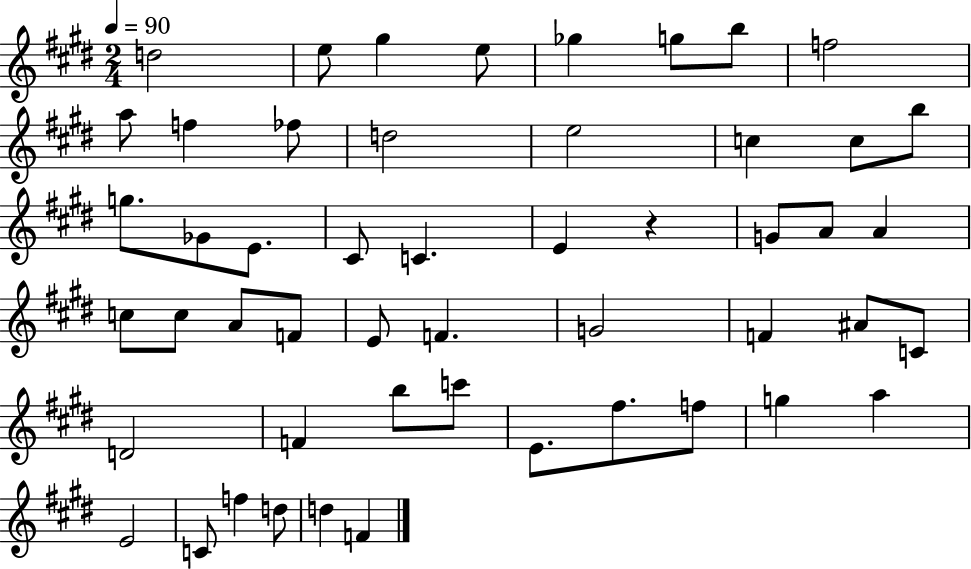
{
  \clef treble
  \numericTimeSignature
  \time 2/4
  \key e \major
  \tempo 4 = 90
  d''2 | e''8 gis''4 e''8 | ges''4 g''8 b''8 | f''2 | \break a''8 f''4 fes''8 | d''2 | e''2 | c''4 c''8 b''8 | \break g''8. ges'8 e'8. | cis'8 c'4. | e'4 r4 | g'8 a'8 a'4 | \break c''8 c''8 a'8 f'8 | e'8 f'4. | g'2 | f'4 ais'8 c'8 | \break d'2 | f'4 b''8 c'''8 | e'8. fis''8. f''8 | g''4 a''4 | \break e'2 | c'8 f''4 d''8 | d''4 f'4 | \bar "|."
}